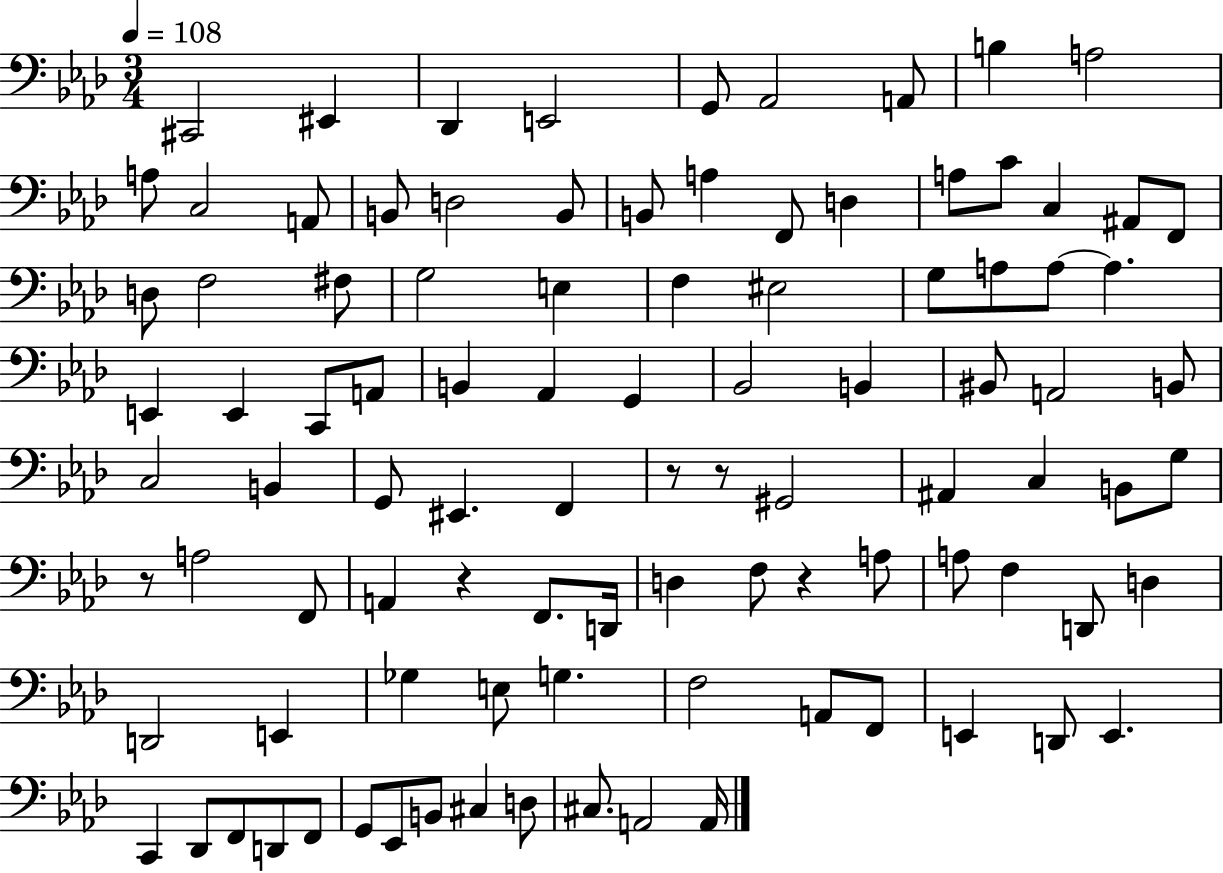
{
  \clef bass
  \numericTimeSignature
  \time 3/4
  \key aes \major
  \tempo 4 = 108
  cis,2 eis,4 | des,4 e,2 | g,8 aes,2 a,8 | b4 a2 | \break a8 c2 a,8 | b,8 d2 b,8 | b,8 a4 f,8 d4 | a8 c'8 c4 ais,8 f,8 | \break d8 f2 fis8 | g2 e4 | f4 eis2 | g8 a8 a8~ a4. | \break e,4 e,4 c,8 a,8 | b,4 aes,4 g,4 | bes,2 b,4 | bis,8 a,2 b,8 | \break c2 b,4 | g,8 eis,4. f,4 | r8 r8 gis,2 | ais,4 c4 b,8 g8 | \break r8 a2 f,8 | a,4 r4 f,8. d,16 | d4 f8 r4 a8 | a8 f4 d,8 d4 | \break d,2 e,4 | ges4 e8 g4. | f2 a,8 f,8 | e,4 d,8 e,4. | \break c,4 des,8 f,8 d,8 f,8 | g,8 ees,8 b,8 cis4 d8 | cis8. a,2 a,16 | \bar "|."
}